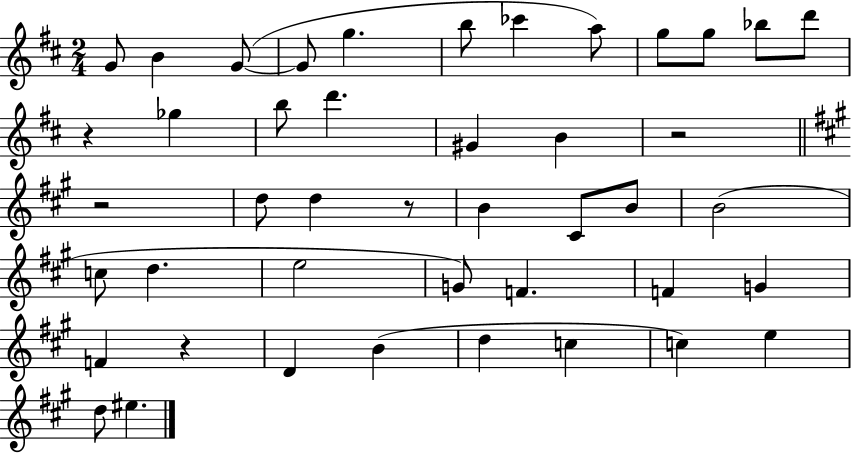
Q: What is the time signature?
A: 2/4